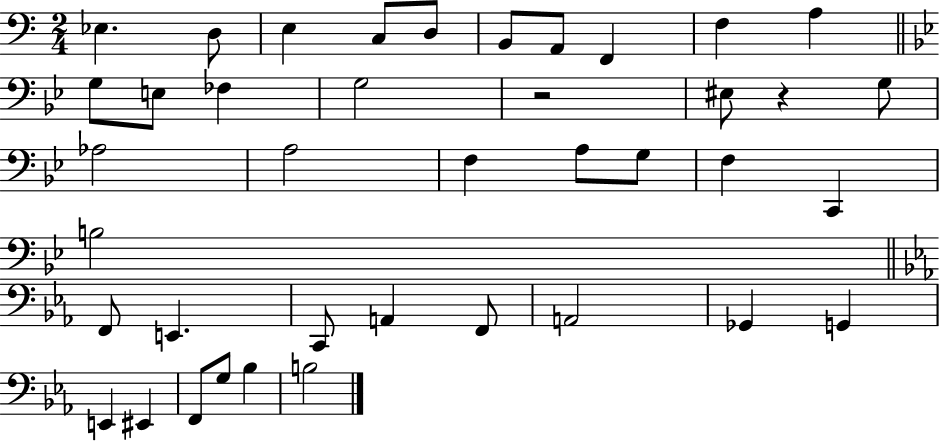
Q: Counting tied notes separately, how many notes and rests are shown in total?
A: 40